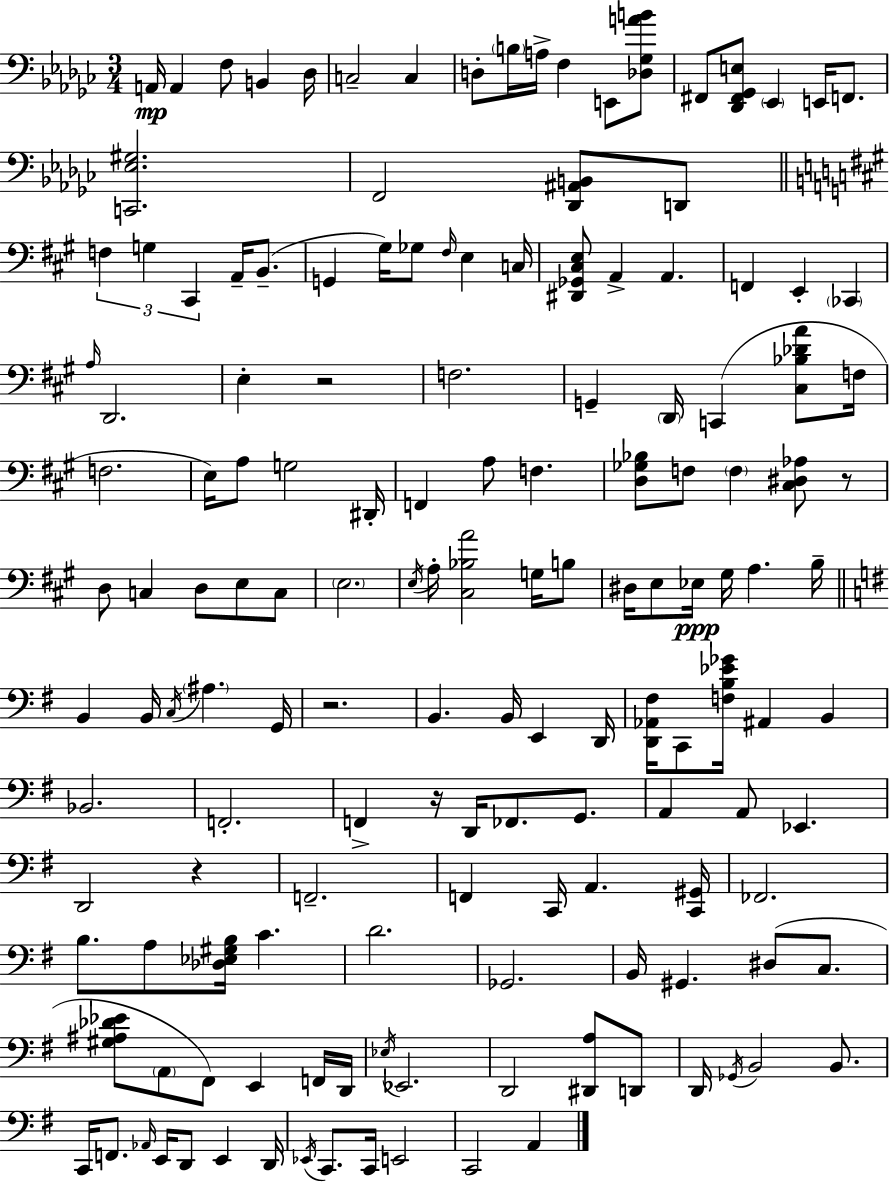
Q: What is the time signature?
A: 3/4